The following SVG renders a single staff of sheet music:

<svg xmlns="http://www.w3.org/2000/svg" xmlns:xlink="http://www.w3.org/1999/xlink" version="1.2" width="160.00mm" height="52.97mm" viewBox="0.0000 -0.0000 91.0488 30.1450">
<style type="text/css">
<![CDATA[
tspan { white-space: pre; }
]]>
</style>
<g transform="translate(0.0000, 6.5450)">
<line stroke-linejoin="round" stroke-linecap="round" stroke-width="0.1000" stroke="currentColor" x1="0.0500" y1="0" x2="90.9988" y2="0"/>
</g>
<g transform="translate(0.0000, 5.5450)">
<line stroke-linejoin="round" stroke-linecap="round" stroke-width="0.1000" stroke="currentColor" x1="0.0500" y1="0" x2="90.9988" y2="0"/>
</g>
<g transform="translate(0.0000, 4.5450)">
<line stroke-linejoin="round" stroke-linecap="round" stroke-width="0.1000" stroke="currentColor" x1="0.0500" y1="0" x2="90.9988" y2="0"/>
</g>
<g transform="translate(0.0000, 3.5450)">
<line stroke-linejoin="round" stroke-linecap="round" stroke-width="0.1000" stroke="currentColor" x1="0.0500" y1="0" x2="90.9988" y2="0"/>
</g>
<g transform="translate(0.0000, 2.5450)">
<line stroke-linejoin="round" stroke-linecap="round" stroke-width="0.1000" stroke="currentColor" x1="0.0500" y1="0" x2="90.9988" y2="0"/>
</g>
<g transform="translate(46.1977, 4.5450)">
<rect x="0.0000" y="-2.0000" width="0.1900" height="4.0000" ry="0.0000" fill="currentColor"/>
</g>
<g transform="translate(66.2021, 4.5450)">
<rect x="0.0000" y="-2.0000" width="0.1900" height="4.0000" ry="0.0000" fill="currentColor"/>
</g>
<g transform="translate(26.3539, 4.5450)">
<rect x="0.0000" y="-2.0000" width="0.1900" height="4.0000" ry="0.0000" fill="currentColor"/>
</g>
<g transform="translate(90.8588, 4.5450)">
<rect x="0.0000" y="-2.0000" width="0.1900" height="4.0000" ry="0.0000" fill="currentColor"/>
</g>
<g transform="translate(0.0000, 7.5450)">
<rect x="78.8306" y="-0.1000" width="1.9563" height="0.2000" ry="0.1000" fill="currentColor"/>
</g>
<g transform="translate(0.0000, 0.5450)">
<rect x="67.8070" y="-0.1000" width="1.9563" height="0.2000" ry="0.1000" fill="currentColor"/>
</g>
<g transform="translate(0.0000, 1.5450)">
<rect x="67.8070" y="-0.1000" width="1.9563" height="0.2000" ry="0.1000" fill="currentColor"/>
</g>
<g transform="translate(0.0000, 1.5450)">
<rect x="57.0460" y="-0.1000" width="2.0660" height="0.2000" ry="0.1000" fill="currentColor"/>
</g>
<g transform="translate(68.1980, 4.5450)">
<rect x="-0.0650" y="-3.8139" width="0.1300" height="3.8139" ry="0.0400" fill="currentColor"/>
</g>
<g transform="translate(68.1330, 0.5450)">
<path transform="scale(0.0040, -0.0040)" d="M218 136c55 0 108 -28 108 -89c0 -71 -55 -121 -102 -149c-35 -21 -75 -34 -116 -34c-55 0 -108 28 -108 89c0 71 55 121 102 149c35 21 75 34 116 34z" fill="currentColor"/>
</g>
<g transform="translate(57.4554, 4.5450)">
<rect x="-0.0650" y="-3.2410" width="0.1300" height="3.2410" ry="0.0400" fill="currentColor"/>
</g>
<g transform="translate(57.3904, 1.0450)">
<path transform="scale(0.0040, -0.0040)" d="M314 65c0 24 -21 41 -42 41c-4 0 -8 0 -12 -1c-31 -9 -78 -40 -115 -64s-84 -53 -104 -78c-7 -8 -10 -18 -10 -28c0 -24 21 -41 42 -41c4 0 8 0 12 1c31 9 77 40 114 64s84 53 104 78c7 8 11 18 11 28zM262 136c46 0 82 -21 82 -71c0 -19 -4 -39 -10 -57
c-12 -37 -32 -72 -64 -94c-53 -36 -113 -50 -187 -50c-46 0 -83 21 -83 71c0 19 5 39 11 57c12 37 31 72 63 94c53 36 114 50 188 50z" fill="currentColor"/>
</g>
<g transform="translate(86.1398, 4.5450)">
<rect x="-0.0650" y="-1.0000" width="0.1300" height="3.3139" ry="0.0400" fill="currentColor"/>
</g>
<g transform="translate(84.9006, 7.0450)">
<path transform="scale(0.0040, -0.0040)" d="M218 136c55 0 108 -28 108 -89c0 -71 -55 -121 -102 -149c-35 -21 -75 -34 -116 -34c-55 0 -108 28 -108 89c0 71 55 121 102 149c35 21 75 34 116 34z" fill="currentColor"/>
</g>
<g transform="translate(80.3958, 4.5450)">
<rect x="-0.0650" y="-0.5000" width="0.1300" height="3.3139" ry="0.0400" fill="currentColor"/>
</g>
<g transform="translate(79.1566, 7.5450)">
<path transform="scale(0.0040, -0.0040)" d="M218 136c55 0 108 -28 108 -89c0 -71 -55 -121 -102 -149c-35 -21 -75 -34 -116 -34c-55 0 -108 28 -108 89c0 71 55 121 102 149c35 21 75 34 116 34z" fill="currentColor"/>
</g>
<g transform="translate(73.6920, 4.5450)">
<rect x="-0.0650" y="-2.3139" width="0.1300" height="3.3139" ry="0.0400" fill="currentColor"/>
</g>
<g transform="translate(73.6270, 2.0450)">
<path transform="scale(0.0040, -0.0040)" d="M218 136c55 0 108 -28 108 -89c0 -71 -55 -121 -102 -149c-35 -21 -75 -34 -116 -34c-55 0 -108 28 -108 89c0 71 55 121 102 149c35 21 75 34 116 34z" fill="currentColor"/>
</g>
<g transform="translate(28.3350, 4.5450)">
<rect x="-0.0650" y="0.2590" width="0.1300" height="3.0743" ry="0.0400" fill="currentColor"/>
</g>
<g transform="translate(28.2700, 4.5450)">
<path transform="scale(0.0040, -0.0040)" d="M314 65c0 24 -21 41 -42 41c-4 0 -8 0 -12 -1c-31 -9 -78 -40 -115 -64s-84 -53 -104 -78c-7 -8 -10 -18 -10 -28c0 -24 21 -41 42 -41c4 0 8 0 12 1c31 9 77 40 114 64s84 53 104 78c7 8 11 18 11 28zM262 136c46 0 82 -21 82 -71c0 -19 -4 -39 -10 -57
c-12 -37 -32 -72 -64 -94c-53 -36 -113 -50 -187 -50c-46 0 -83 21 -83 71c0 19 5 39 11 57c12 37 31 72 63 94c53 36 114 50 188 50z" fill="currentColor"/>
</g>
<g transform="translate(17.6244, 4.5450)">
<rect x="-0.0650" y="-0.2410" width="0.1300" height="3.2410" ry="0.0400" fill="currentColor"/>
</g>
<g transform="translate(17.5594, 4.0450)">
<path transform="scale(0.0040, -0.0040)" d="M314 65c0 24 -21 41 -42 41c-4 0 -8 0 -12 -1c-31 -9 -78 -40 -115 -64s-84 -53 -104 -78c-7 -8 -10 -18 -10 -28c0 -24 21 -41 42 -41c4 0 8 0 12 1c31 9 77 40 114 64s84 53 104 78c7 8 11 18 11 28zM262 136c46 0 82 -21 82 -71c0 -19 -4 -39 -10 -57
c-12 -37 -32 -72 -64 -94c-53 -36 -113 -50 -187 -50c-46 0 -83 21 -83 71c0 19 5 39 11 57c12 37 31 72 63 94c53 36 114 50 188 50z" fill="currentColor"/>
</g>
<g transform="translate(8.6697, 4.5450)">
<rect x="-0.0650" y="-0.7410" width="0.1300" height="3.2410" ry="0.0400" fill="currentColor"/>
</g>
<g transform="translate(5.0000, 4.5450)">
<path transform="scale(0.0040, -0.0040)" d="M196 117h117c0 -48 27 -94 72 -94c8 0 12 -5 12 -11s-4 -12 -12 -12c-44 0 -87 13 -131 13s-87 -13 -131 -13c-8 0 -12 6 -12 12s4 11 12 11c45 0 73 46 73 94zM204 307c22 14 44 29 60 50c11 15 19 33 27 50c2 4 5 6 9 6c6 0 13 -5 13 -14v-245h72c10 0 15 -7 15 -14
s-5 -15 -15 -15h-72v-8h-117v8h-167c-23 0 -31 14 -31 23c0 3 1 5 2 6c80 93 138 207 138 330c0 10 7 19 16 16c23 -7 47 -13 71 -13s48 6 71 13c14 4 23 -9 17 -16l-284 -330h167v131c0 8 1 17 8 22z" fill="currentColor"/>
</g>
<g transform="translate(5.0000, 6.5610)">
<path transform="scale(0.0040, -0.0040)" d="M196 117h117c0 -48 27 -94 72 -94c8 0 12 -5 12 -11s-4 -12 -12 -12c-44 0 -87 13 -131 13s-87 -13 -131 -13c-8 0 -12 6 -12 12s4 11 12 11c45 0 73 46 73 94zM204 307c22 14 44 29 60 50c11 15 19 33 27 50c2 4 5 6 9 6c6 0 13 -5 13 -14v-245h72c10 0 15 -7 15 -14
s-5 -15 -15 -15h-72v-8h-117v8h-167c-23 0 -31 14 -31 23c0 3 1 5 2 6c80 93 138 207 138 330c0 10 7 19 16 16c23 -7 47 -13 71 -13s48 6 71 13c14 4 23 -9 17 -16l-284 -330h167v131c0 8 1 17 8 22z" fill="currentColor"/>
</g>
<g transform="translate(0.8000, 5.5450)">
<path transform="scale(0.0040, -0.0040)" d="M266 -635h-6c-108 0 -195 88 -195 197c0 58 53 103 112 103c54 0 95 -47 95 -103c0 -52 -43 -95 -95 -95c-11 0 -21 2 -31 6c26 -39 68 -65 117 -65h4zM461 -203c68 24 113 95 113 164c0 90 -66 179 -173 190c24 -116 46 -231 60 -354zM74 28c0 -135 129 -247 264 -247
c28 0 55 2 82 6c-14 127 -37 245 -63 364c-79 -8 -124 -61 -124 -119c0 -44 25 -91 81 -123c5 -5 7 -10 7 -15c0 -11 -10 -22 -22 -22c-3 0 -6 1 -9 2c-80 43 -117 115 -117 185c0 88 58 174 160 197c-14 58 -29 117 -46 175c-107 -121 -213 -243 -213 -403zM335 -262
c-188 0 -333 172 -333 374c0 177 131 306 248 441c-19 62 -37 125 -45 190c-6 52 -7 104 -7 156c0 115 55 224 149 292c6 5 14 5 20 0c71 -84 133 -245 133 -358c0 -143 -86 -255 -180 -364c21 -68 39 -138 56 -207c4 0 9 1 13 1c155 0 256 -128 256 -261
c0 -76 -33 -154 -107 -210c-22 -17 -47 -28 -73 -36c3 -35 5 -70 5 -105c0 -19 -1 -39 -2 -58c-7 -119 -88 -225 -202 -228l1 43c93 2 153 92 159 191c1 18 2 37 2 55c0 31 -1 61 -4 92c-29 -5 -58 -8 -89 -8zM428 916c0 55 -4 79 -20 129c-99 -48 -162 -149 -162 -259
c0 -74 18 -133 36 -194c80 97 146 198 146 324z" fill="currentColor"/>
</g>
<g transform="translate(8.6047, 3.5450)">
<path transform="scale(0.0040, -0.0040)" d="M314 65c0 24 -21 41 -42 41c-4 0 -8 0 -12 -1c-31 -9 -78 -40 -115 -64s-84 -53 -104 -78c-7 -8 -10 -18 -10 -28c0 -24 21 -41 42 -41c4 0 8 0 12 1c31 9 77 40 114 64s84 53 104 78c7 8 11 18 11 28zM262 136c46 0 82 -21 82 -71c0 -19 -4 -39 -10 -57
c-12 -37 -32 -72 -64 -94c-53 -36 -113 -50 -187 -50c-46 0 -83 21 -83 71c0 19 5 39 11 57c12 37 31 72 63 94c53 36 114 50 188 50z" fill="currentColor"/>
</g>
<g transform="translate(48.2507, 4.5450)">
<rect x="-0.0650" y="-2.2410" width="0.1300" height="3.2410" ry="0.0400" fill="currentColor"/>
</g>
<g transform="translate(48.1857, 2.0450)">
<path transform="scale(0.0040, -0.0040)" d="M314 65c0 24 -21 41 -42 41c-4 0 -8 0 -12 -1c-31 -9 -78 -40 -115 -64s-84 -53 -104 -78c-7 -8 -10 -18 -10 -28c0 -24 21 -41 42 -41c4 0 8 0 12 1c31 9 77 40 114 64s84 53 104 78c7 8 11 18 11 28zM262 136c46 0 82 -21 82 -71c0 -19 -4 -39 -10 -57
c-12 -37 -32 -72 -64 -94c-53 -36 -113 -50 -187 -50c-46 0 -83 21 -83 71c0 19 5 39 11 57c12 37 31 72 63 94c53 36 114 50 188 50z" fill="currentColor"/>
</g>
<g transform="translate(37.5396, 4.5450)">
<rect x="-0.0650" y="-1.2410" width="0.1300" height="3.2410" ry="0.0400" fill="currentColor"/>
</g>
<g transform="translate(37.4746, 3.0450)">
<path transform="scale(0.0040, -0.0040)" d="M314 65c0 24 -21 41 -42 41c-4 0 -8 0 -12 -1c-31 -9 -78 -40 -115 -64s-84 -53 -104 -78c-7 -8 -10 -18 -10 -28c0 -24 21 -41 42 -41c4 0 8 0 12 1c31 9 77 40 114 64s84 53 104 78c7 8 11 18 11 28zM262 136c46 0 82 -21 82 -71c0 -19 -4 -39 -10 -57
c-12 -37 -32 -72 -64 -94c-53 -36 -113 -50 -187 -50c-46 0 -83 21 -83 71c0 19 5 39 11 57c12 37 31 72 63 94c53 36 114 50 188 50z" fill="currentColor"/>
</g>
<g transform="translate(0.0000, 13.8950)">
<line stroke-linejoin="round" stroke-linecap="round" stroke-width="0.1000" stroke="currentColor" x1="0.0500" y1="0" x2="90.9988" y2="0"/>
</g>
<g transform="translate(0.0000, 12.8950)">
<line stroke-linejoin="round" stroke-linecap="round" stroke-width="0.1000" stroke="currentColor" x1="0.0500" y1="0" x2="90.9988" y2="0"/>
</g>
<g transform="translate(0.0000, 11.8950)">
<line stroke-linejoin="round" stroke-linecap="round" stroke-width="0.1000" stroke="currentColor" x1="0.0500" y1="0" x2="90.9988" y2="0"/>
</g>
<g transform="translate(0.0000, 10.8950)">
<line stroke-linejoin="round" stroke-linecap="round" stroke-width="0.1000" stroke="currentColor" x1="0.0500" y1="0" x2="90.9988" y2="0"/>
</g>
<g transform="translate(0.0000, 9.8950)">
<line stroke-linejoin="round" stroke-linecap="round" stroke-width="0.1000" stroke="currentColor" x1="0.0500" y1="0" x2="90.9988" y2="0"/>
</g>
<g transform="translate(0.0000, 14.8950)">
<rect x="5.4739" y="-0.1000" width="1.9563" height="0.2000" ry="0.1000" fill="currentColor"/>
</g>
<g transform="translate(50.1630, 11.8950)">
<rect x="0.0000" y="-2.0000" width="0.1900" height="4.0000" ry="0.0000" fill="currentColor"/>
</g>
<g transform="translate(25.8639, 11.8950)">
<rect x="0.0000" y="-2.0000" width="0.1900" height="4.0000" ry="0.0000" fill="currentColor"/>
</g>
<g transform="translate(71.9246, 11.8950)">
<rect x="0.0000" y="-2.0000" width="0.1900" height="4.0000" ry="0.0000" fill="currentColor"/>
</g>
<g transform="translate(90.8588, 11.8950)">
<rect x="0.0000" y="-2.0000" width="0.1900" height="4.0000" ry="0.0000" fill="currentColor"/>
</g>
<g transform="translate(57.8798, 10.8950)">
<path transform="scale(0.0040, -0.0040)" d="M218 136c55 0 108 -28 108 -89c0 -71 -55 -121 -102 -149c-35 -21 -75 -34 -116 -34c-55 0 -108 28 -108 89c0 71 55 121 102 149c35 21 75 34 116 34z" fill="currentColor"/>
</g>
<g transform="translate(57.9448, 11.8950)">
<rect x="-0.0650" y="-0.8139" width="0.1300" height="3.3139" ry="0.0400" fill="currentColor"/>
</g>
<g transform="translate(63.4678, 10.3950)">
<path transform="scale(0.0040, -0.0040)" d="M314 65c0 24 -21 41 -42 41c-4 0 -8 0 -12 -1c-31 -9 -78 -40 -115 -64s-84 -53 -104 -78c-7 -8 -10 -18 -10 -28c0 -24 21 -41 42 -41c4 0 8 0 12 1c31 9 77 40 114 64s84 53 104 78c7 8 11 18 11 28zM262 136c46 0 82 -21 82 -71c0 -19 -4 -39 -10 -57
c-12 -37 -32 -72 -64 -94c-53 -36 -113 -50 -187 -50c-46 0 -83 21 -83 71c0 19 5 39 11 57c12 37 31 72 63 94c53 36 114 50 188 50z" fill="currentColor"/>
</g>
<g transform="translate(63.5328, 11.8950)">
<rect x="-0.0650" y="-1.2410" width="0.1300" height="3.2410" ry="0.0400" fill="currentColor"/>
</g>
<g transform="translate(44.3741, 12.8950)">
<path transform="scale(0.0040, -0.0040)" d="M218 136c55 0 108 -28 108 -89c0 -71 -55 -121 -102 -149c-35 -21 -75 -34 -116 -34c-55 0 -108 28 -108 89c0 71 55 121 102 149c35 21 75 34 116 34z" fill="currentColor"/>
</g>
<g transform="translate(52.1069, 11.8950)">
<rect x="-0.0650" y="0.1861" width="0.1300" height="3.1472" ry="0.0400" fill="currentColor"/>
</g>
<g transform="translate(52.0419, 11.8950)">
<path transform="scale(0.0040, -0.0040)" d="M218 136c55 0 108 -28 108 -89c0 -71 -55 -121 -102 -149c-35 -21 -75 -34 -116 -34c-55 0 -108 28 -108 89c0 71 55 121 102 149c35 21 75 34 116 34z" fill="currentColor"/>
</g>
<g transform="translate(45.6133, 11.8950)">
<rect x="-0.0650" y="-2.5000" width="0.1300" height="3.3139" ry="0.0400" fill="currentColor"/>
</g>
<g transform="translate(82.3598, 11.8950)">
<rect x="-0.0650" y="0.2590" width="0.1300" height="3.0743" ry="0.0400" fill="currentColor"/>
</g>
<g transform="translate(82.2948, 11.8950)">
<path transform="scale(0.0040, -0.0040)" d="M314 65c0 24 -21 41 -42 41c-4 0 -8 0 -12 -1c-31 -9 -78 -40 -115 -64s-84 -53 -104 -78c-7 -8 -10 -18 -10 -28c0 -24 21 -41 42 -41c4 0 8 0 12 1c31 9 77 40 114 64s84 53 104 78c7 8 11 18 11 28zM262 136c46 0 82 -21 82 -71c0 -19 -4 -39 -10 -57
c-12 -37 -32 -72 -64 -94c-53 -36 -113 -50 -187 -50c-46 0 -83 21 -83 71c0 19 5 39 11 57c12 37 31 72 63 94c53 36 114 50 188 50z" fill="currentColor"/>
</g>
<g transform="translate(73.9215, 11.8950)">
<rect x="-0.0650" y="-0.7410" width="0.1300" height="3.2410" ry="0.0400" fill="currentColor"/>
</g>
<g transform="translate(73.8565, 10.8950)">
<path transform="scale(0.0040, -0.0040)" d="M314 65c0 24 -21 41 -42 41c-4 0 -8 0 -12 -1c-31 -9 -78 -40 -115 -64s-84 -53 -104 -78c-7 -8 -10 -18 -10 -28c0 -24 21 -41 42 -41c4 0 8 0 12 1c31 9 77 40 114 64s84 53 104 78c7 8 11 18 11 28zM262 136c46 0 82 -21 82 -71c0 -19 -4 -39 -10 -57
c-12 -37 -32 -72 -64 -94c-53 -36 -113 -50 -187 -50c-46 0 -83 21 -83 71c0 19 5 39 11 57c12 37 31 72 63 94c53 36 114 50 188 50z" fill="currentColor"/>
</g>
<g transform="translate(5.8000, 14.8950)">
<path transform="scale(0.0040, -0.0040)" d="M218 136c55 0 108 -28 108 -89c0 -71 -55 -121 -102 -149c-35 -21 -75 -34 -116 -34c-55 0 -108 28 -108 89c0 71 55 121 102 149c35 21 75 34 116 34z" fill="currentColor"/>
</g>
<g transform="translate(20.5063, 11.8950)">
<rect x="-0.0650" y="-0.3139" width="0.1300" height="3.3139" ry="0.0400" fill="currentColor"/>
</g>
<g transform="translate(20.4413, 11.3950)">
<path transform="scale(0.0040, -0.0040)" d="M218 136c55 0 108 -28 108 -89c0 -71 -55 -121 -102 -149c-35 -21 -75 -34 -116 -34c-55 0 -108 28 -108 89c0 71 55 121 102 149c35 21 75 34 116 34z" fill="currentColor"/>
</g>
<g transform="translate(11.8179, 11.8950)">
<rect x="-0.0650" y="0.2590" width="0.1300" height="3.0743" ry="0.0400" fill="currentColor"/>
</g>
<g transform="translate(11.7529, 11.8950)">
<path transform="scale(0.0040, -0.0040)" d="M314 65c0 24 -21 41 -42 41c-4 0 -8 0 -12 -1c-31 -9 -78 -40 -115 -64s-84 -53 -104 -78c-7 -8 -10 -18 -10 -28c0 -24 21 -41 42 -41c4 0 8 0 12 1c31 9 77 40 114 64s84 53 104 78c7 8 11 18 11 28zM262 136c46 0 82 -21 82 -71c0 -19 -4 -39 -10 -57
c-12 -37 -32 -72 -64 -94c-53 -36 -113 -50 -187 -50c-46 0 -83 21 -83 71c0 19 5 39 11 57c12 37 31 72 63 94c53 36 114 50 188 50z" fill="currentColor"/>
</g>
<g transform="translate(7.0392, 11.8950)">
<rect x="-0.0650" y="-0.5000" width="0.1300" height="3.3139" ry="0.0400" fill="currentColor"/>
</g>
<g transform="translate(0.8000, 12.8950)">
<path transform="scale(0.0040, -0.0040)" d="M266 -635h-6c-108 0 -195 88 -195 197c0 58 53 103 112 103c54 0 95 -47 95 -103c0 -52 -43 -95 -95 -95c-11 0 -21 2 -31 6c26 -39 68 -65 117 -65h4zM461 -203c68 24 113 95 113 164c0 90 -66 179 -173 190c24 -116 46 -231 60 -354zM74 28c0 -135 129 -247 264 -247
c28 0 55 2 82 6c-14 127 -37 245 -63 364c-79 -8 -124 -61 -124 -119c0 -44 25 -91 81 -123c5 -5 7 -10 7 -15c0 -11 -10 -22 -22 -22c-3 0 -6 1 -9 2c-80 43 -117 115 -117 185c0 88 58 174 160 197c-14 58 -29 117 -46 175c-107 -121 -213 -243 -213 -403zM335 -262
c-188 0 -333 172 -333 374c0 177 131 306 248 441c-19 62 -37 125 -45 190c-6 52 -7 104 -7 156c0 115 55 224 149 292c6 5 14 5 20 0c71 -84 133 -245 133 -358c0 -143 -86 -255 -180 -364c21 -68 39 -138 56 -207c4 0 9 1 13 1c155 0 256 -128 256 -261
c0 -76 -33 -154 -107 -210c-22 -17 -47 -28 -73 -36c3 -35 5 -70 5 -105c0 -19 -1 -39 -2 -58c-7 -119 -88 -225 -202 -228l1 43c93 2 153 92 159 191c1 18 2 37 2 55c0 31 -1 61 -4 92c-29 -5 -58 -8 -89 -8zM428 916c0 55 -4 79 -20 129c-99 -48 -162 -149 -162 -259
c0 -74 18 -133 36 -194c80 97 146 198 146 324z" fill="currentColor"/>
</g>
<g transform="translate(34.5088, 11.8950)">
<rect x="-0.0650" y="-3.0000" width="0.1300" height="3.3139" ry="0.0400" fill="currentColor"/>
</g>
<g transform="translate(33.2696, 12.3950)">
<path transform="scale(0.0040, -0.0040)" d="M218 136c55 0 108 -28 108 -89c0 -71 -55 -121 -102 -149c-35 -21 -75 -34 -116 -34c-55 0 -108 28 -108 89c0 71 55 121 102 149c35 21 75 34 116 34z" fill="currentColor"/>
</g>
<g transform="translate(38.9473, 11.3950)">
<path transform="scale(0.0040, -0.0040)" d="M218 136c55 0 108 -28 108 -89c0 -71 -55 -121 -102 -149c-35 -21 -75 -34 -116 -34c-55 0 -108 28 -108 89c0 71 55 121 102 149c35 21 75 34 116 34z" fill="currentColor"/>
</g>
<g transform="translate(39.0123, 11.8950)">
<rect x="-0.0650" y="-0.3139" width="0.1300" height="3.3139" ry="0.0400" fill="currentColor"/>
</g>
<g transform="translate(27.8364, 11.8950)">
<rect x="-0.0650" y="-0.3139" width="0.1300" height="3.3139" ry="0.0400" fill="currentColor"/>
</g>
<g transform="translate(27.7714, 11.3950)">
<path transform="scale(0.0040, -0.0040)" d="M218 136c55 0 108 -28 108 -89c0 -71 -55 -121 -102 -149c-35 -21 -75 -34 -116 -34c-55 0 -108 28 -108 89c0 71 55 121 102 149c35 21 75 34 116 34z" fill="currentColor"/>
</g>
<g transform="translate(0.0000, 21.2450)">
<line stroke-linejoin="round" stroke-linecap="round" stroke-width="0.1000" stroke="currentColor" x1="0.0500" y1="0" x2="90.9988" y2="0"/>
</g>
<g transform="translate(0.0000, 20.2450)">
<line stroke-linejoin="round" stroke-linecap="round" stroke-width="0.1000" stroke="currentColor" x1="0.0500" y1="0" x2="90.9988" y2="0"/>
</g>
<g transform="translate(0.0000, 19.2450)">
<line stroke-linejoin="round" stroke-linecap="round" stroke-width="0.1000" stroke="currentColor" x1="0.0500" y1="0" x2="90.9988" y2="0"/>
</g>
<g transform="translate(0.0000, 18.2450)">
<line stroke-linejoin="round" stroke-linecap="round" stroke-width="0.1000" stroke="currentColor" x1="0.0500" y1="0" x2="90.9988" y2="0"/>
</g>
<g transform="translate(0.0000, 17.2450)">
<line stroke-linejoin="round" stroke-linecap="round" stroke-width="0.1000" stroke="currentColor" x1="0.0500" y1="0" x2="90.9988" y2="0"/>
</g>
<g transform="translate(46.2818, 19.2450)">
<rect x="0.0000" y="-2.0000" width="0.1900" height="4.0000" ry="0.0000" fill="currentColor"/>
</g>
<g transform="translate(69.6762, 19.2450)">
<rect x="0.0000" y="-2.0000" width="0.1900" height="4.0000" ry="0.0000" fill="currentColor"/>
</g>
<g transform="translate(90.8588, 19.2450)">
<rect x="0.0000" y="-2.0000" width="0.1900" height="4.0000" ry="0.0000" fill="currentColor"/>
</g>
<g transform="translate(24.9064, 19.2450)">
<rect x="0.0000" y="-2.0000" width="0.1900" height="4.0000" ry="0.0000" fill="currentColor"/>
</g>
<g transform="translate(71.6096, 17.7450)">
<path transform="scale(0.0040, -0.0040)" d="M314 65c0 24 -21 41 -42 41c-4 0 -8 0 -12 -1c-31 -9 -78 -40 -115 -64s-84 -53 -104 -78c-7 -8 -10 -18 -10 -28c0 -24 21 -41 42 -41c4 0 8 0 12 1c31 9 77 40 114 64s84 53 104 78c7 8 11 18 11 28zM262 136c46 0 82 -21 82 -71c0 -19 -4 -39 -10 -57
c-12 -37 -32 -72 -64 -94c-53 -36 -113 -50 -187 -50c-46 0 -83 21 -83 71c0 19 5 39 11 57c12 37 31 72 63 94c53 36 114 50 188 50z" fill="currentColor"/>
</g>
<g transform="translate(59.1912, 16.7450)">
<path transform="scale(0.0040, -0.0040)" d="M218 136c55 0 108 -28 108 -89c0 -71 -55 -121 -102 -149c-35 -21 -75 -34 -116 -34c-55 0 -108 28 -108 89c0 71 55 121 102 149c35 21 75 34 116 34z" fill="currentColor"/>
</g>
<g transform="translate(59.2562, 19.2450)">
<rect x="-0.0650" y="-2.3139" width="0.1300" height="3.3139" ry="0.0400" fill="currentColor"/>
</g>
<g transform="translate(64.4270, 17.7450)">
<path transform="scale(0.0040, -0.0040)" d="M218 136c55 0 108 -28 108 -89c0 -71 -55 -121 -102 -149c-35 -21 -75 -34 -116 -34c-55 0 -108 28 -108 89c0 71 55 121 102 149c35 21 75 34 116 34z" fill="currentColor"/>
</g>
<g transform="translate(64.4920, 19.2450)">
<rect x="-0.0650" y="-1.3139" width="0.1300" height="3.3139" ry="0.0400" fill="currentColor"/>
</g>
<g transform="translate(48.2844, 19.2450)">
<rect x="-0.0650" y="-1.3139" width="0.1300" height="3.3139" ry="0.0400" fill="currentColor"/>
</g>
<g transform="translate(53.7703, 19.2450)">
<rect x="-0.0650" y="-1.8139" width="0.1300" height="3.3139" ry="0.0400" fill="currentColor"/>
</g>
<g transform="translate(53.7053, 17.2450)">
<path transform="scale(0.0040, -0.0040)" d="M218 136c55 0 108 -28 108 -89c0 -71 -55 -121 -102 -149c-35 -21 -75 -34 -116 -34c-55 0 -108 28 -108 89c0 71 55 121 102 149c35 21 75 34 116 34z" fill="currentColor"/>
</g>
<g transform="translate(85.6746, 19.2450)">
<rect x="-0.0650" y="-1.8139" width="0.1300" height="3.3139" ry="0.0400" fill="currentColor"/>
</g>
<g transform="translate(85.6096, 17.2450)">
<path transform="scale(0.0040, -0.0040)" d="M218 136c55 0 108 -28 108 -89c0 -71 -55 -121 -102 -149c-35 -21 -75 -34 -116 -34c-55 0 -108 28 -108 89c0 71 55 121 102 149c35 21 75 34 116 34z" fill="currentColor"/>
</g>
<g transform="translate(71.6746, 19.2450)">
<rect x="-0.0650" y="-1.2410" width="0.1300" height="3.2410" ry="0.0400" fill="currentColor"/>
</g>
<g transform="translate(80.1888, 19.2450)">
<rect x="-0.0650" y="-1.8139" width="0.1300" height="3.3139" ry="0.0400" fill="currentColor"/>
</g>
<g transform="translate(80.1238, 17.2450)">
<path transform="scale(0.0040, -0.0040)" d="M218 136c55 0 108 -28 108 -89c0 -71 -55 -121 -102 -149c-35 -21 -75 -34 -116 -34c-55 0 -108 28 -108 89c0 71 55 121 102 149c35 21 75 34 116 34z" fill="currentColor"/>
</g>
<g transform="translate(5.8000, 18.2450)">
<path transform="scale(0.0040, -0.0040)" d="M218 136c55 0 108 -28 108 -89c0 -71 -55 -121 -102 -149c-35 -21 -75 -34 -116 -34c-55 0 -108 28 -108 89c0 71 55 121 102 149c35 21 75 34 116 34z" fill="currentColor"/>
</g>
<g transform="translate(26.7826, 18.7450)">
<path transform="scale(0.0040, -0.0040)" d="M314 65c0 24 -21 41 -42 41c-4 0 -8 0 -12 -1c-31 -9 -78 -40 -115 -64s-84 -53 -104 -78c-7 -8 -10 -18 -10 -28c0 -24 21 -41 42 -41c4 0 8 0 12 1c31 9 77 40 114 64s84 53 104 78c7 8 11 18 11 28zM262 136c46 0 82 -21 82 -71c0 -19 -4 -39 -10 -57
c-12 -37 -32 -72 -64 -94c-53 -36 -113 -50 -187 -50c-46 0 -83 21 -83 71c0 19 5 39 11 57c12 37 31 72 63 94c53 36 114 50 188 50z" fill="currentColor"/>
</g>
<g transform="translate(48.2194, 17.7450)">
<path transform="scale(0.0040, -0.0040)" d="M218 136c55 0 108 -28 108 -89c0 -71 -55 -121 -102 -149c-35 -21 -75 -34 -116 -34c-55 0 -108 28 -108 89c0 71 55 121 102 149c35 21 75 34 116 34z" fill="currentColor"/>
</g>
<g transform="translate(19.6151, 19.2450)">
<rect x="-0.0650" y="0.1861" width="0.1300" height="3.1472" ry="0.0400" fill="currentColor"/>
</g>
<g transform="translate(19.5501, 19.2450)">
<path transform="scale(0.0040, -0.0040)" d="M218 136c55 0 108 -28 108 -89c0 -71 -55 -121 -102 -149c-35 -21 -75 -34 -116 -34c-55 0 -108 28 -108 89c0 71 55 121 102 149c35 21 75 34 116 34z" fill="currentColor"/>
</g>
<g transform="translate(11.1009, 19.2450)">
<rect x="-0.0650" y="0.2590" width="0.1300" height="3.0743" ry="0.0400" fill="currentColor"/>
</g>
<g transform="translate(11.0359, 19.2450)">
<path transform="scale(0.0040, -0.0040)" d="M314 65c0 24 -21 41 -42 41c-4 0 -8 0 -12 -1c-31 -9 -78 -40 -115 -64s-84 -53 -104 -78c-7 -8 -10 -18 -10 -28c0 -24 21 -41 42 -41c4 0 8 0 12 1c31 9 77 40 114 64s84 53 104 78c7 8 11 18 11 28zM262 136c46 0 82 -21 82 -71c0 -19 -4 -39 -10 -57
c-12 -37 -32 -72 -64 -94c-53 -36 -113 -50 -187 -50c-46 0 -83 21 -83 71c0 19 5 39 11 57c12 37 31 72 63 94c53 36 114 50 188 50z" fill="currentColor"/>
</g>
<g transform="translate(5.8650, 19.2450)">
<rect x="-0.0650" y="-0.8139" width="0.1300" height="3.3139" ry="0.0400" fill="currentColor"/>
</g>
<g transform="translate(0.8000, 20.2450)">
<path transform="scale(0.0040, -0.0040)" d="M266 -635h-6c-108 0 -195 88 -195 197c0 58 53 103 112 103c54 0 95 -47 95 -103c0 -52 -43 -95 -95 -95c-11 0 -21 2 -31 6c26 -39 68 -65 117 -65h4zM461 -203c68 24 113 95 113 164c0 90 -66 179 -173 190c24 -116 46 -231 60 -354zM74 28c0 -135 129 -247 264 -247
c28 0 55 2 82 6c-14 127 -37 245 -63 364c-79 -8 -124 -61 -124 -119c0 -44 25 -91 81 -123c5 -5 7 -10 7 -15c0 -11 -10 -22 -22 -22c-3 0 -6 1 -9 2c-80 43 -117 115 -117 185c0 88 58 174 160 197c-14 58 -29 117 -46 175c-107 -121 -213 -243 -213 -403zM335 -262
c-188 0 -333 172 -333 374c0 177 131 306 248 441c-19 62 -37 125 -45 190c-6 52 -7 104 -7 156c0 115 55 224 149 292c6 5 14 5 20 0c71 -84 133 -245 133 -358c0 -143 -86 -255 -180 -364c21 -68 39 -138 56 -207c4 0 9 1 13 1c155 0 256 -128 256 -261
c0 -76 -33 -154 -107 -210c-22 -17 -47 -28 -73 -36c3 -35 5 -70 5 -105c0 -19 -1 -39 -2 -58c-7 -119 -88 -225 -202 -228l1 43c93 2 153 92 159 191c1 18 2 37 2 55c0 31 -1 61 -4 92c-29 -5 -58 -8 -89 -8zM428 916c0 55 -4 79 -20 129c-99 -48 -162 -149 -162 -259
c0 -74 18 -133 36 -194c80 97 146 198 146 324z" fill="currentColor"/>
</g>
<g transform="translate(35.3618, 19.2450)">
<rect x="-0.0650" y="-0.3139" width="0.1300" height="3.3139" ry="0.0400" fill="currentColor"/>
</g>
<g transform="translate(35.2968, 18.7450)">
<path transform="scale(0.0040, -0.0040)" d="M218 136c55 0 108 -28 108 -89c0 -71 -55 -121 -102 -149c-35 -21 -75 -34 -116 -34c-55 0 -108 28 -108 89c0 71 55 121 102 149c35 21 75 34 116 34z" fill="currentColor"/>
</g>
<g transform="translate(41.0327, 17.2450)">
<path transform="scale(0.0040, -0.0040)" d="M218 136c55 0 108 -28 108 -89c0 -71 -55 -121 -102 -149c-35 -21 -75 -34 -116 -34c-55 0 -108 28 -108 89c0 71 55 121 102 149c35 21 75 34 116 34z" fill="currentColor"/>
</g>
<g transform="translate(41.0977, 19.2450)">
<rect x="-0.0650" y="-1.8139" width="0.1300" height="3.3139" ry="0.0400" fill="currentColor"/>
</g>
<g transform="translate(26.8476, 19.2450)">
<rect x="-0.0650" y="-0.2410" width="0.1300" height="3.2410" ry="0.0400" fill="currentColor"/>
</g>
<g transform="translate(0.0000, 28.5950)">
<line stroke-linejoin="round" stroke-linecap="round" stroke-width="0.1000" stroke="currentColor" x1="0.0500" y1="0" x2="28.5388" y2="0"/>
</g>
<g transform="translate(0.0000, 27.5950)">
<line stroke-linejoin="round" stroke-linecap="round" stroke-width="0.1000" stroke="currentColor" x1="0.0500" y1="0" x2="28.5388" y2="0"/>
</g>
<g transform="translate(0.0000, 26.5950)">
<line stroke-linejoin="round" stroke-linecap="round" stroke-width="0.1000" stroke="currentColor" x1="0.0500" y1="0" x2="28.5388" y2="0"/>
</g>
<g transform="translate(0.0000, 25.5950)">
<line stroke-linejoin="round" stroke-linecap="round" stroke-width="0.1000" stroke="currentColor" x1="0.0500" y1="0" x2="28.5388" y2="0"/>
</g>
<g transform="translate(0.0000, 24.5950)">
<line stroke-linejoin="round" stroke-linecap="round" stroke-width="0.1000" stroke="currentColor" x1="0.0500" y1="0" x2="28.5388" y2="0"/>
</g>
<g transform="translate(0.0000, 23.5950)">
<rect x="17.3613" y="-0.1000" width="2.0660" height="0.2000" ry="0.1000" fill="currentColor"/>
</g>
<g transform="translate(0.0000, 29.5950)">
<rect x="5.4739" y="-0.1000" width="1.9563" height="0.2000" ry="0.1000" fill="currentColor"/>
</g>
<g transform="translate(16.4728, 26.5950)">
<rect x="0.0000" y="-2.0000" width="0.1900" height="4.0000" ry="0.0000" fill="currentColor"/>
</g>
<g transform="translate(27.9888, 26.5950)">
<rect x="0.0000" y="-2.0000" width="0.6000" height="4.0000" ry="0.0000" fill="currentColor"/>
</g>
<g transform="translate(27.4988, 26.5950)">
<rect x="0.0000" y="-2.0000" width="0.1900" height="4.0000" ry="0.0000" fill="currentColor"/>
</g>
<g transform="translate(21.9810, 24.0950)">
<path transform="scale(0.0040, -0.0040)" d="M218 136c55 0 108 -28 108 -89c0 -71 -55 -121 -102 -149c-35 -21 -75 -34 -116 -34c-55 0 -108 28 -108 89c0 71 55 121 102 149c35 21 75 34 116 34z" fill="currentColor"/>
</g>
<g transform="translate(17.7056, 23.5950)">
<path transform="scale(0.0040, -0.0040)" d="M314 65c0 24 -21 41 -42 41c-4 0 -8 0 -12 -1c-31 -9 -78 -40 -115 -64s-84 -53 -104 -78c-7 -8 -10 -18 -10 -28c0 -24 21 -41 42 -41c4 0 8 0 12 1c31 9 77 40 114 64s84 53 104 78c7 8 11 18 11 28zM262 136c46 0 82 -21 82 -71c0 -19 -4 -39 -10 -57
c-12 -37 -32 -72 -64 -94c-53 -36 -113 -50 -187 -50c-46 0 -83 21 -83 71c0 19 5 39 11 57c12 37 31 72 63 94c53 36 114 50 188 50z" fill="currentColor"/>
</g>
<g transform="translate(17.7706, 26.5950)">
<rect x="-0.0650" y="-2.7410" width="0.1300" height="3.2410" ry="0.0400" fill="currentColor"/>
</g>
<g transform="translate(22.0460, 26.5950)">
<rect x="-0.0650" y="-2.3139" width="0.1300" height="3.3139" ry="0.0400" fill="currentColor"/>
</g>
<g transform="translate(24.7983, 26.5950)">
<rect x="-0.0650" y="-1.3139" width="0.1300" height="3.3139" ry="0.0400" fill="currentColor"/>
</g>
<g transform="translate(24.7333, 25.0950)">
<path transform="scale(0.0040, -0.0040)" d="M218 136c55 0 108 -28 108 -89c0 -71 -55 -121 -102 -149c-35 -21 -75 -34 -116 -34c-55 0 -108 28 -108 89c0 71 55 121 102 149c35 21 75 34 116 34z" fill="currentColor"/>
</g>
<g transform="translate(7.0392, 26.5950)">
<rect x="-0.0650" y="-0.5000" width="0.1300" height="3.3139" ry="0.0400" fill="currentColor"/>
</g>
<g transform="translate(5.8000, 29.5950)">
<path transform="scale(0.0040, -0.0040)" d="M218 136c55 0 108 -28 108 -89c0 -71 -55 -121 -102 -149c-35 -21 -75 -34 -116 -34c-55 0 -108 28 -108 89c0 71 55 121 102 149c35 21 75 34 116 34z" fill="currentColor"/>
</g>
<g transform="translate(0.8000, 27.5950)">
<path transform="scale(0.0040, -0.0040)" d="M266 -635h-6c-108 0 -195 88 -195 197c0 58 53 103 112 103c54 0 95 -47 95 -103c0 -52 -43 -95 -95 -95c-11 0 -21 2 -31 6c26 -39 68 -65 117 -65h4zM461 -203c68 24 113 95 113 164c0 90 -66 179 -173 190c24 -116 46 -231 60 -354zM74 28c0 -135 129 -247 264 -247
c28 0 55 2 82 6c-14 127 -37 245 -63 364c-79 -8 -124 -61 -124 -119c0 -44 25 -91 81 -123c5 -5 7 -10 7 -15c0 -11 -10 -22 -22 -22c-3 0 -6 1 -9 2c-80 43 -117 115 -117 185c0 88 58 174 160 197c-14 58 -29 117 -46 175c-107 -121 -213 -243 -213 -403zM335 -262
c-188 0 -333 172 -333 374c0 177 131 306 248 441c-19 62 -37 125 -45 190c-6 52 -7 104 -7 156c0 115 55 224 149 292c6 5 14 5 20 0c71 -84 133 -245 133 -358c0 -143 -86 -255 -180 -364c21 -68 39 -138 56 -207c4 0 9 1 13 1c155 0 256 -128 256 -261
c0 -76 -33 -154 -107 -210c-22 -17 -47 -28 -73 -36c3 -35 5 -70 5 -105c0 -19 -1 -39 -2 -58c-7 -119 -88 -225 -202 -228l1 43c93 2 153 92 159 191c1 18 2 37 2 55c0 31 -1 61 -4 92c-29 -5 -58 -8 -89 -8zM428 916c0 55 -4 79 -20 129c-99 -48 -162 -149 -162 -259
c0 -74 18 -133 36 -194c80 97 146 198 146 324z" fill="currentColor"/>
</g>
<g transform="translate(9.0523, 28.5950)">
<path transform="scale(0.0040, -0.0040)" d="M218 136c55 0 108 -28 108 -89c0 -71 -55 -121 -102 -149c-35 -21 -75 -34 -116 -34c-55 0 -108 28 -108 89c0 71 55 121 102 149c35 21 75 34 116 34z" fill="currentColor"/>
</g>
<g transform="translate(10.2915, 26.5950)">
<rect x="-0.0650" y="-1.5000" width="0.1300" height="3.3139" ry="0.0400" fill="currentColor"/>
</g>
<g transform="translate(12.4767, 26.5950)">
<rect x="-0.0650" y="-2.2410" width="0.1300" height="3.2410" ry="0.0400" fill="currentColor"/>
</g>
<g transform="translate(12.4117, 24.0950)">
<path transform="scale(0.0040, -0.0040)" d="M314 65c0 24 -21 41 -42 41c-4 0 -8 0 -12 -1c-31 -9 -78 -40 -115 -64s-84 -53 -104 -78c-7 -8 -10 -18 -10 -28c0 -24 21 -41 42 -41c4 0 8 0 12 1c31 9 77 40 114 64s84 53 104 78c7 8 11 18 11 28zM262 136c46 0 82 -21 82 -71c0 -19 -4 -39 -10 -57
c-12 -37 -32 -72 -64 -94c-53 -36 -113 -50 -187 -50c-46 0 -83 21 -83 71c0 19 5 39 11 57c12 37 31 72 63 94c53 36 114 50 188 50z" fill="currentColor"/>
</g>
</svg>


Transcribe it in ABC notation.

X:1
T:
M:4/4
L:1/8
K:C
d4 c4 | B4 e4 | g4 b4 | c'2 g2 C2 D2 |
C2 B4 c2 | c2 A2 c2 G2 | B2 d2 e4 | d4 B4 |
d2 B4 B2 | c4 c2 f2 | e2 f2 g2 e2 | e4 f2 f2 |
C2 E2 g4 | a4 g2 e2 |]